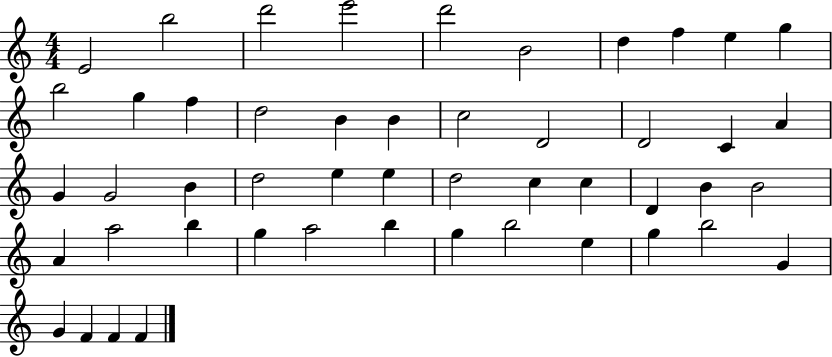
E4/h B5/h D6/h E6/h D6/h B4/h D5/q F5/q E5/q G5/q B5/h G5/q F5/q D5/h B4/q B4/q C5/h D4/h D4/h C4/q A4/q G4/q G4/h B4/q D5/h E5/q E5/q D5/h C5/q C5/q D4/q B4/q B4/h A4/q A5/h B5/q G5/q A5/h B5/q G5/q B5/h E5/q G5/q B5/h G4/q G4/q F4/q F4/q F4/q